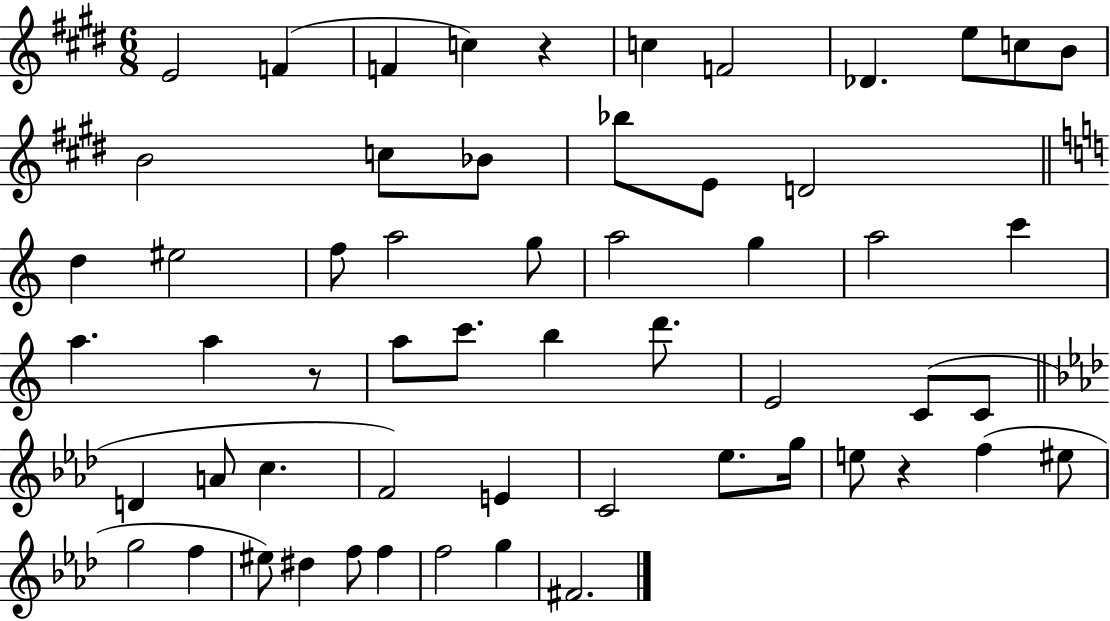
E4/h F4/q F4/q C5/q R/q C5/q F4/h Db4/q. E5/e C5/e B4/e B4/h C5/e Bb4/e Bb5/e E4/e D4/h D5/q E#5/h F5/e A5/h G5/e A5/h G5/q A5/h C6/q A5/q. A5/q R/e A5/e C6/e. B5/q D6/e. E4/h C4/e C4/e D4/q A4/e C5/q. F4/h E4/q C4/h Eb5/e. G5/s E5/e R/q F5/q E#5/e G5/h F5/q E#5/e D#5/q F5/e F5/q F5/h G5/q F#4/h.